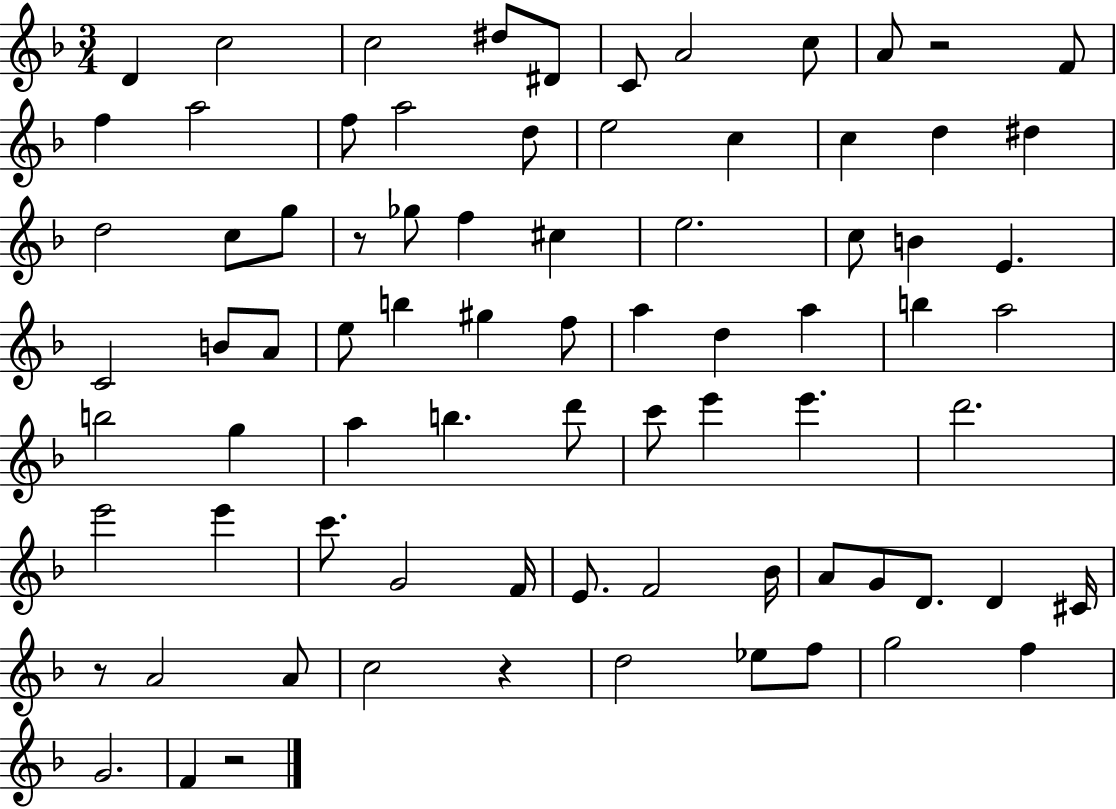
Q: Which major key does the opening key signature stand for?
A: F major